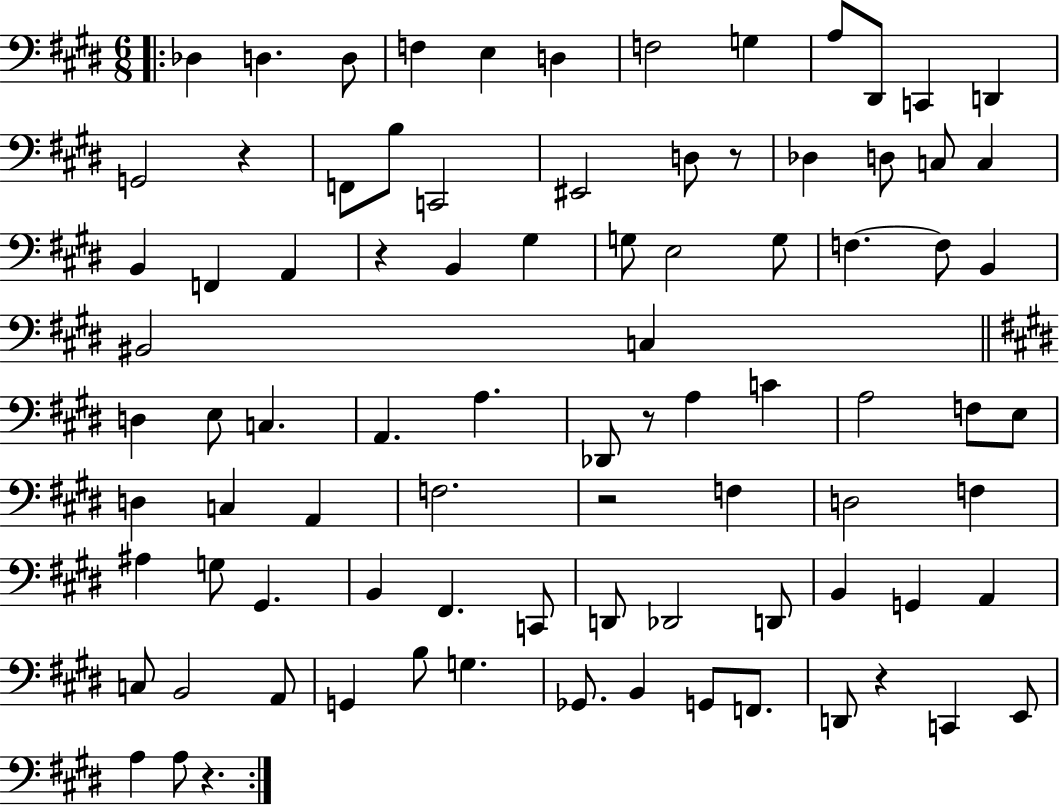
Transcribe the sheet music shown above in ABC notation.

X:1
T:
M:6/8
L:1/8
K:E clef=bass
|: _D,2 =D,3 =D, | =F,2 E,2 =D,2 | =F,4 =G,2 | A, D,, =C,,2 =D,,2 |
=G,,4 z2 | =F,, B, =C,,4 | ^E,,4 =D, z | _D,2 =D, =C, =C,2 |
B,,2 =F,,2 A,,2 | z2 B,,2 G,2 | =G, E,4 =G, | =F,3- =F, B,,2 |
^B,,4 =C,2 ||
K:E clef=bass
=D,2 E, =C,3 | A,,3 A,3 | _D,, z A,2 =C2 | A,4 =F, E, |
=D,2 =C,2 A,,2 | =F,6 | z4 =F,2 | =D,4 =F,2 |
^A,2 =G, ^G,,3 | B,,2 F,,3 =C,, | =D,, _D,,4 =D,, | B,,2 =G,,2 A,,2 |
=C, B,,4 A,, | =G,,2 B, =G,3 | _G,,3/2 B,,2 =G,, =F,,3/2 | =D,, z2 =C,,2 E,, |
A,2 A, z3 :|